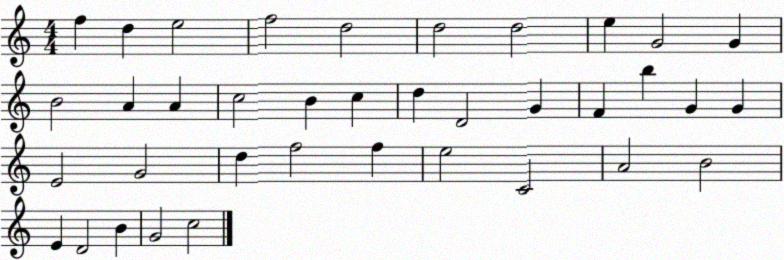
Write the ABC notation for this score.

X:1
T:
M:4/4
L:1/8
K:C
f2 d2 e4 | f4 d4 | d4 d4 | e2 G4 G2 |
B4 A2 A2 | c4 B2 c2 | d2 D4 G2 | F2 b2 G2 G2 |
E4 G4 | d2 f4 f2 | e4 C4 | A4 B4 |
E2 D4 B2 | G4 c4 |]